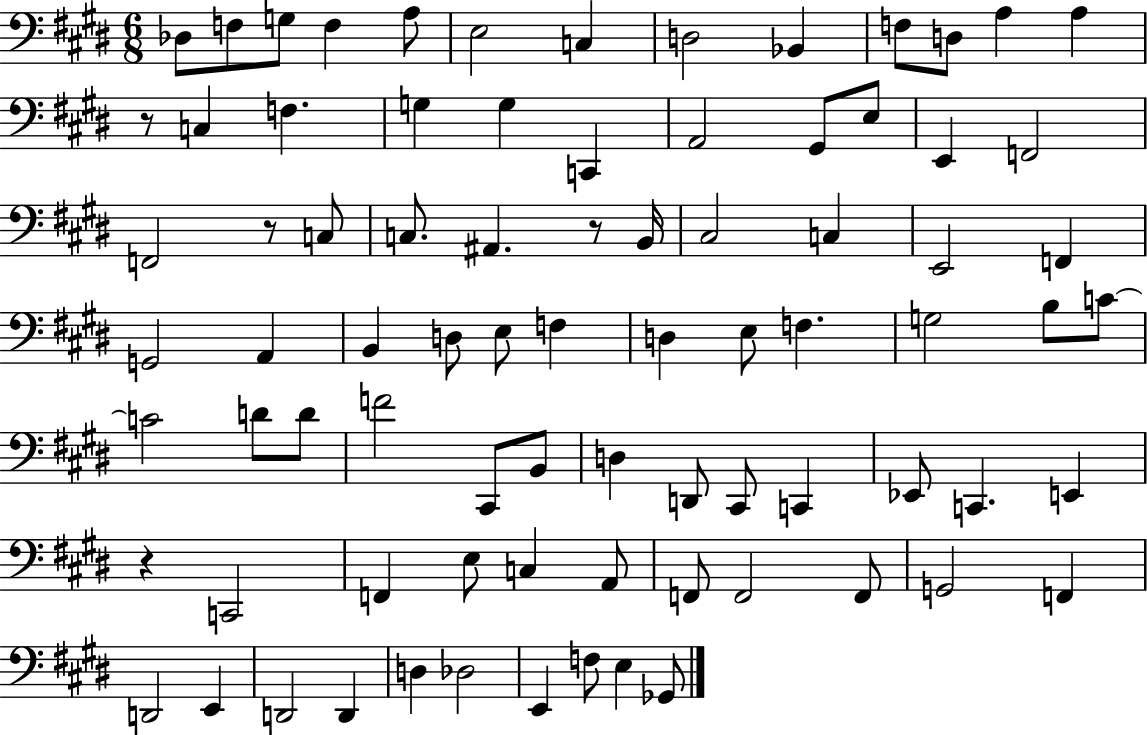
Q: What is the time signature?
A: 6/8